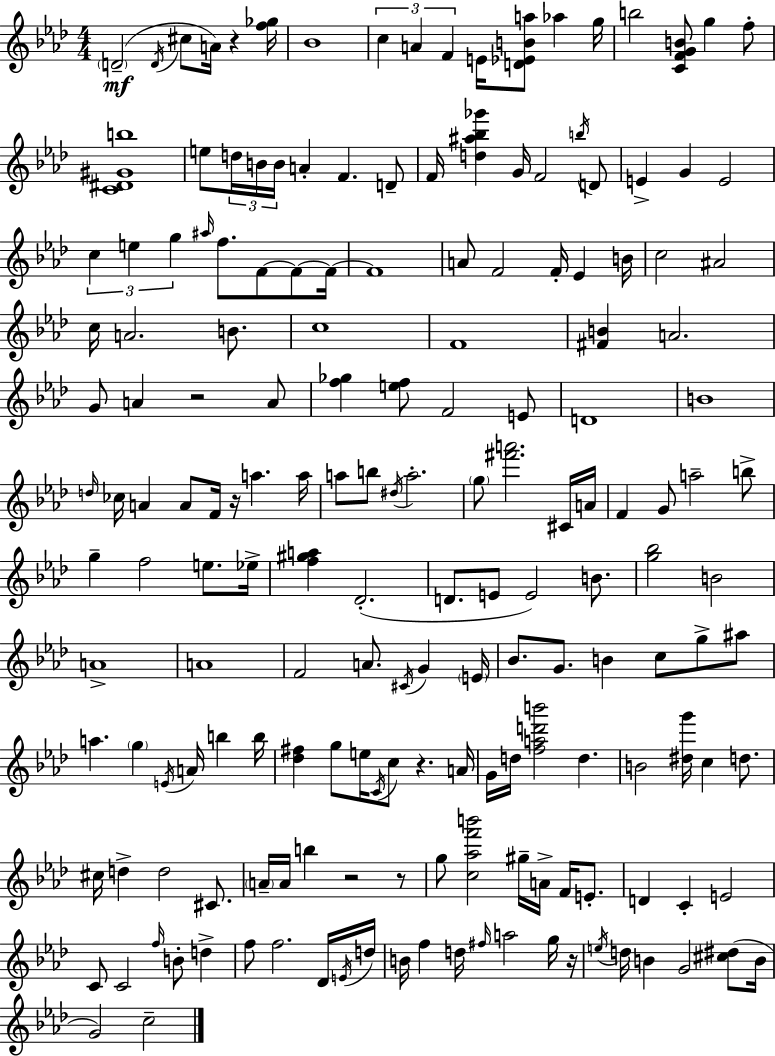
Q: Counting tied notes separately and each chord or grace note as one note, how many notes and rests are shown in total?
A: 177